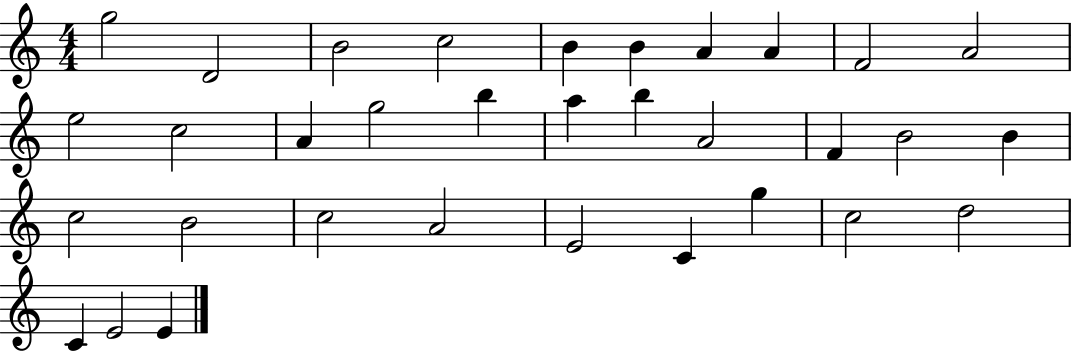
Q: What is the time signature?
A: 4/4